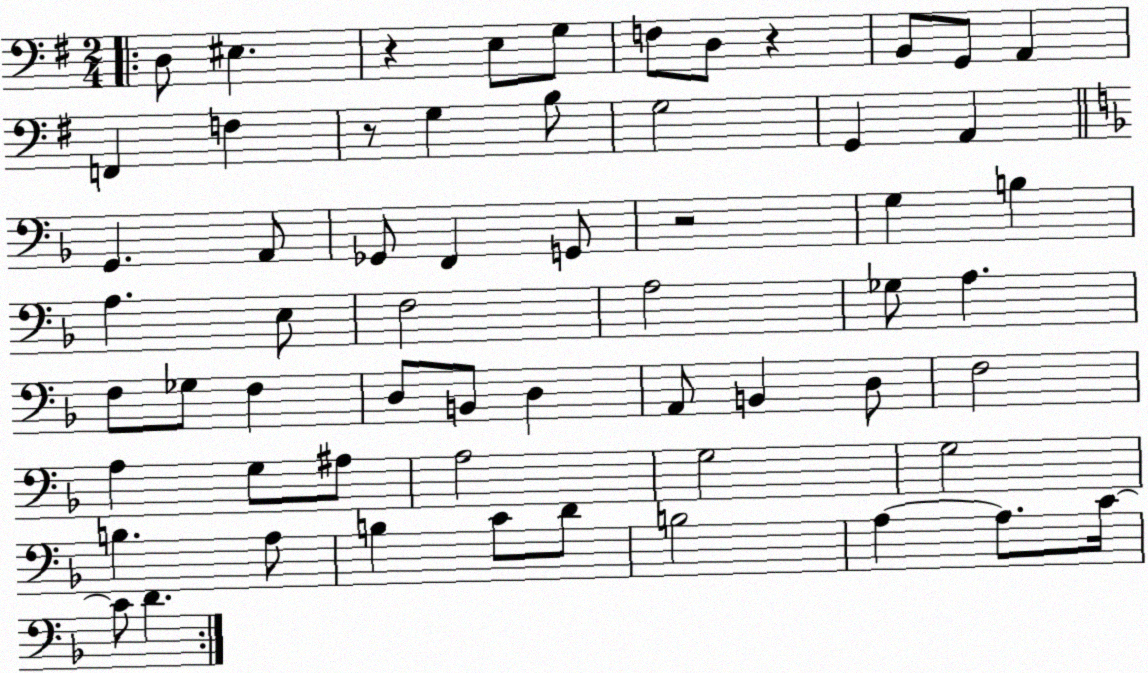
X:1
T:
M:2/4
L:1/8
K:G clef=bass
|: D, ^E,3 | z2 E, G, | =F, D, z2 | B,, G,, A,,2 |
=F,,2 =F,2 | z G,2 B, | G,4 | G,,2 A,,2 ||
K:F clef=bass
G,,3 A,, | _G,, F,,2 =G,, | z4 | G,2 =B,2 |
A,3 E, | F,4 | A,4 | _G, A,3 |
F, _G, F,2 | D, =B,, D,2 | A,, =B,,2 D, | F,4 |
A,2 G, ^A, | A,4 | G,4 | G,4 |
=B,3 A, | =B,2 C D | =B,4 | A,2- A,3/2 C/2- |
C D3 :|